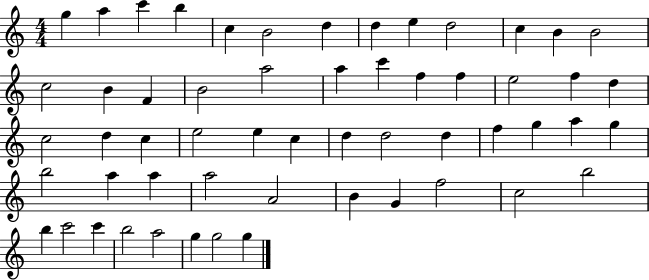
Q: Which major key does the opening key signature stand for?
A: C major